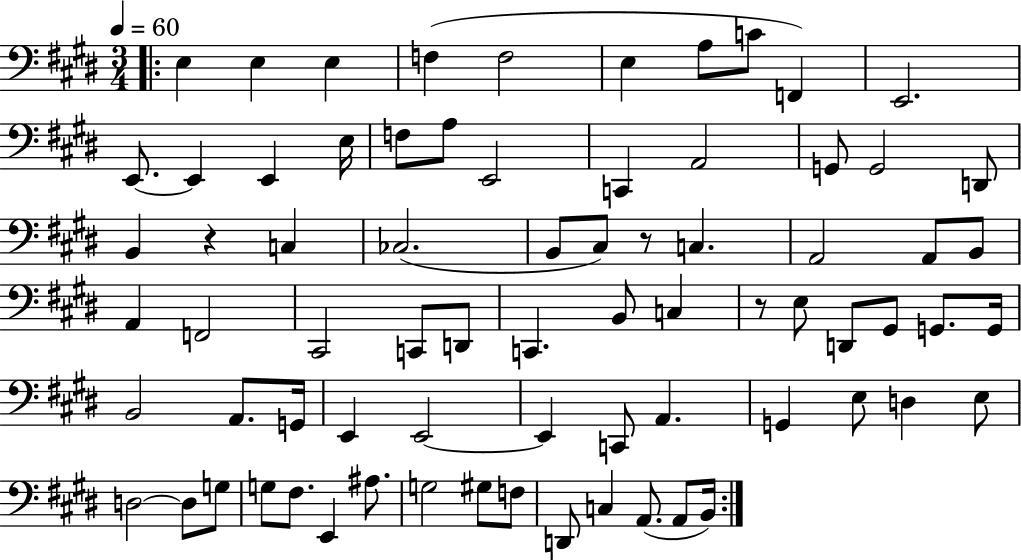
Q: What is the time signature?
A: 3/4